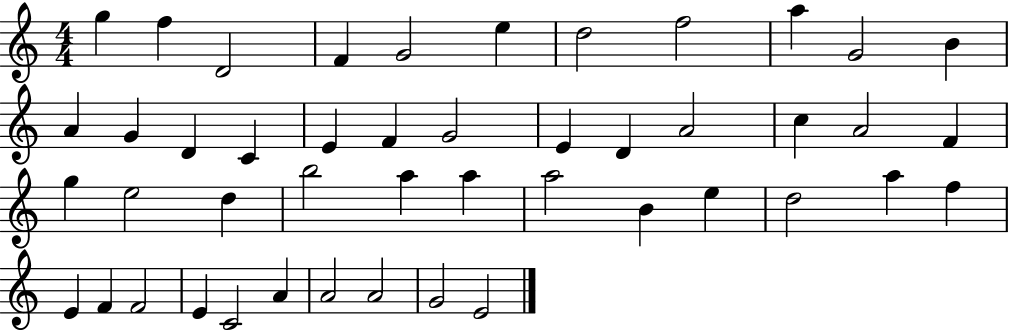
G5/q F5/q D4/h F4/q G4/h E5/q D5/h F5/h A5/q G4/h B4/q A4/q G4/q D4/q C4/q E4/q F4/q G4/h E4/q D4/q A4/h C5/q A4/h F4/q G5/q E5/h D5/q B5/h A5/q A5/q A5/h B4/q E5/q D5/h A5/q F5/q E4/q F4/q F4/h E4/q C4/h A4/q A4/h A4/h G4/h E4/h